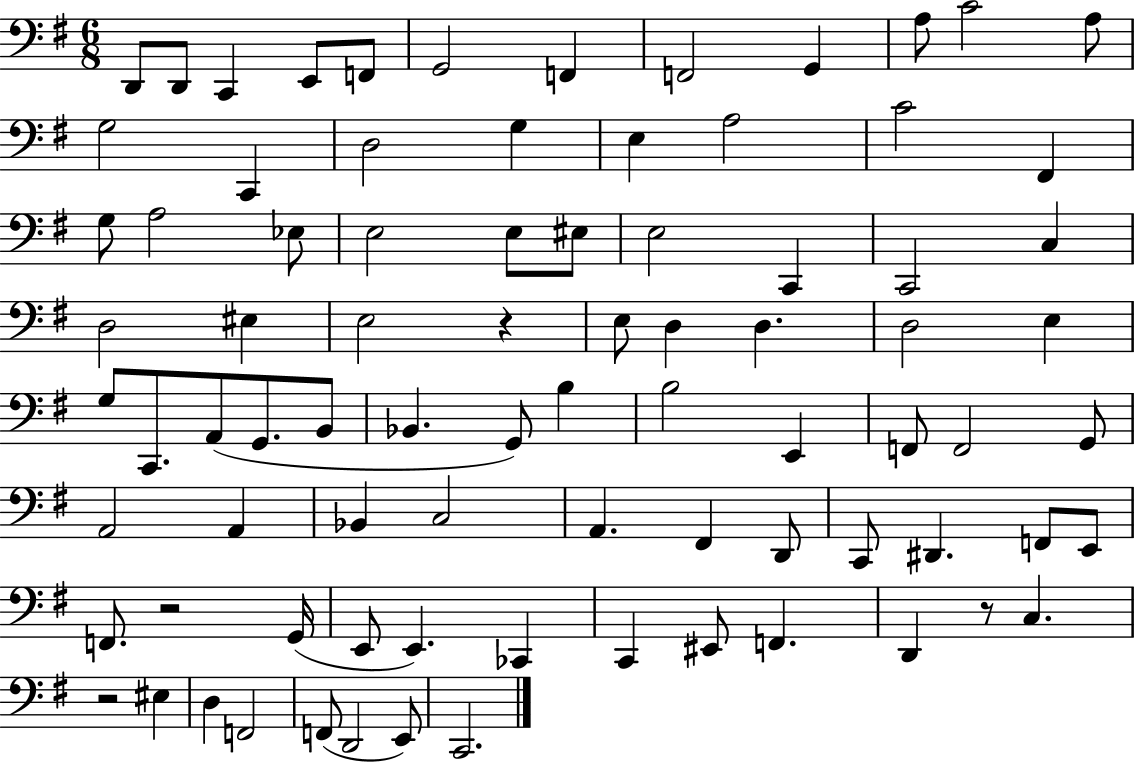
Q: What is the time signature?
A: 6/8